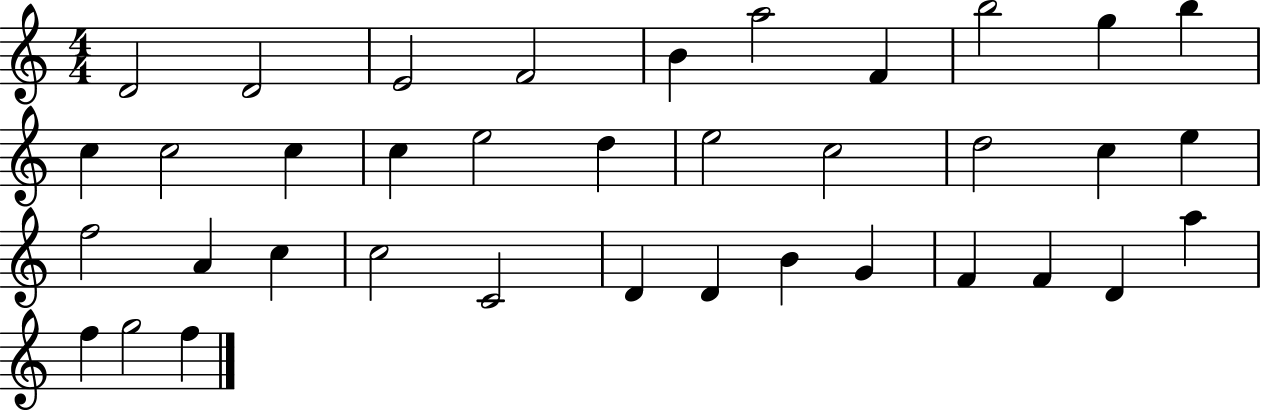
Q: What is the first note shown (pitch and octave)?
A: D4